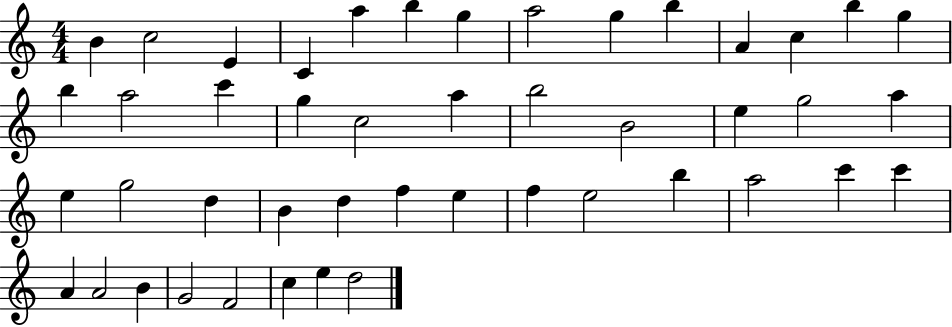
X:1
T:
M:4/4
L:1/8
K:C
B2 c4 E2 | C2 a2 b2 g2 | a4 g2 b2 | A2 c2 b2 g2 |
b2 a4 c'2 | g2 c4 a2 | b4 B4 | e2 g4 a2 |
e2 g4 d2 | B2 d2 f2 e2 | f2 e4 b2 | a4 c'2 c'2 |
A2 A4 B2 | G4 F4 | c2 e2 d4 |]